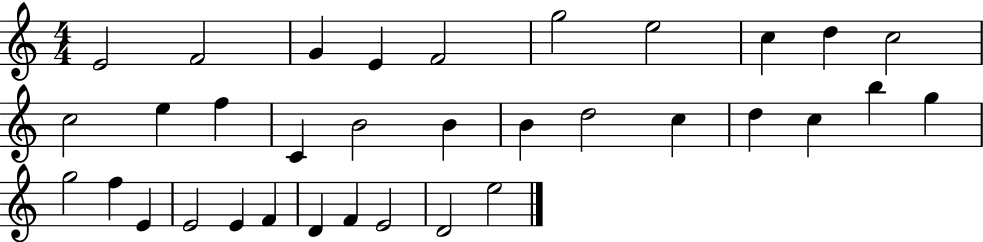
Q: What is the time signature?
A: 4/4